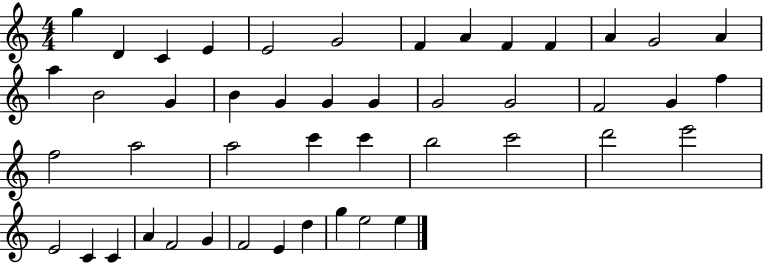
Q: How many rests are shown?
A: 0